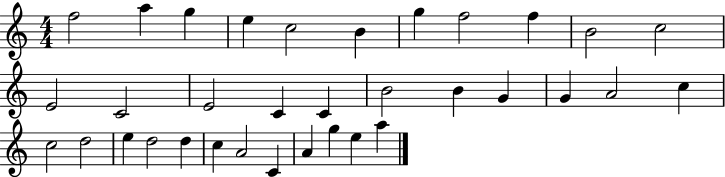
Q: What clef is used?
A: treble